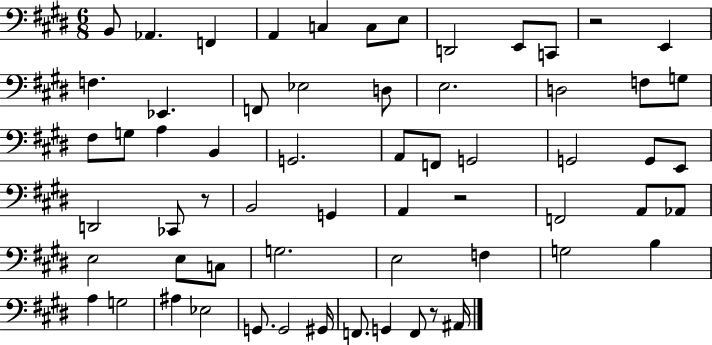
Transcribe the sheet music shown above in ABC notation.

X:1
T:
M:6/8
L:1/8
K:E clef=bass
B,, _A,,3 =F,,2 | A,,2 =C,2 =C, E, | =D,,4 E,, =C,, | z4 E,,2 |
=F,3 _E,,3 | =F,, _E,4 =D, | E,6 | =D,4 =F, =G, |
F, =G, A,2 B,,2 | =G,,6 | A,, =F,, =G,,4 | =G,,4 =G,, E,, |
=D,,4 _C,, z | B,,4 =G,,2 | A,,2 z4 | =F,,4 A,, _A,, |
E,4 E, =C, | =G,6 | E,4 =F,2 | =G,4 B,2 |
A,2 =G,4 | ^A,2 _E,4 | =G,,3/2 =G,,4 ^G,,/2 | =F,,3/2 =G,,2 =F,, z ^A,,/2 |]